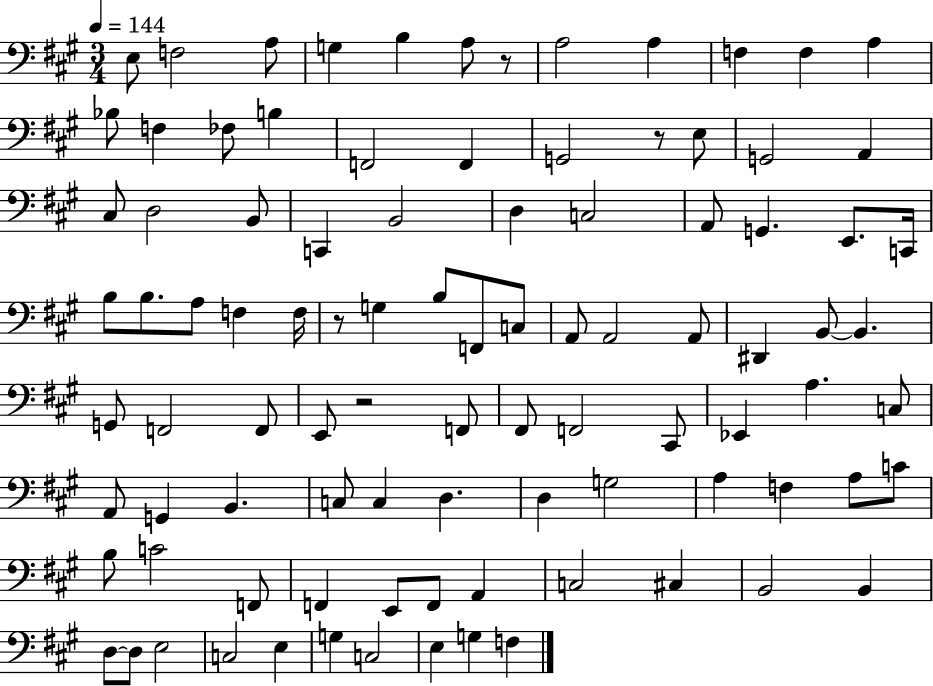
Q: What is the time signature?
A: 3/4